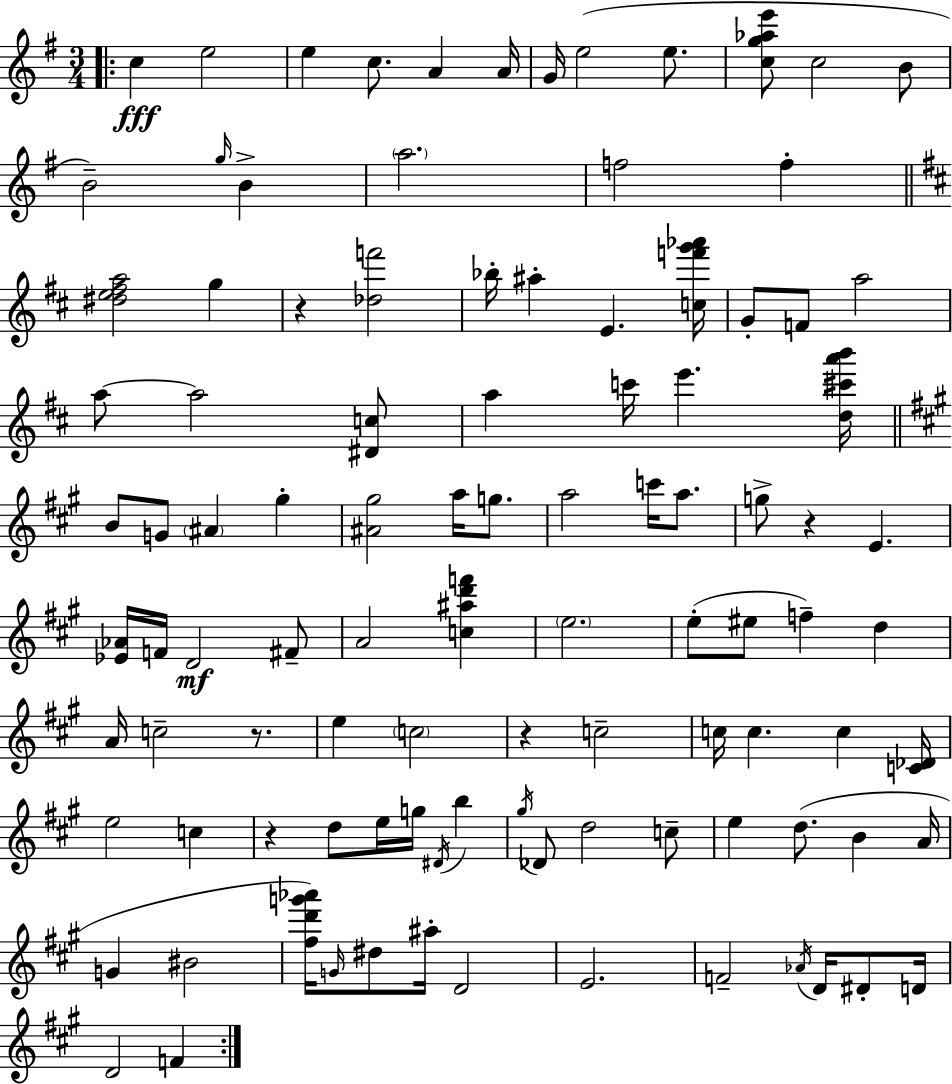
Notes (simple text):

C5/q E5/h E5/q C5/e. A4/q A4/s G4/s E5/h E5/e. [C5,G5,Ab5,E6]/e C5/h B4/e B4/h {G5/s} B4/q A5/h. F5/h F5/q [D#5,E5,F#5,A5]/h G5/q R/q [Db5,F6]/h Bb5/s A#5/q E4/q. [C5,F6,G6,Ab6]/s G4/e F4/e A5/h A5/e A5/h [D#4,C5]/e A5/q C6/s E6/q. [D5,C#6,A6,B6]/s B4/e G4/e A#4/q G#5/q [A#4,G#5]/h A5/s G5/e. A5/h C6/s A5/e. G5/e R/q E4/q. [Eb4,Ab4]/s F4/s D4/h F#4/e A4/h [C5,A#5,D6,F6]/q E5/h. E5/e E#5/e F5/q D5/q A4/s C5/h R/e. E5/q C5/h R/q C5/h C5/s C5/q. C5/q [C4,Db4]/s E5/h C5/q R/q D5/e E5/s G5/s {D#4/s} B5/q {G#5/s} Db4/e D5/h C5/e E5/q D5/e. B4/q A4/s G4/q B#4/h [F#5,D6,G6,Ab6]/s {G4/s} D#5/e A#5/s D4/h E4/h. F4/h {Ab4/s} D4/s D#4/e D4/s D4/h F4/q